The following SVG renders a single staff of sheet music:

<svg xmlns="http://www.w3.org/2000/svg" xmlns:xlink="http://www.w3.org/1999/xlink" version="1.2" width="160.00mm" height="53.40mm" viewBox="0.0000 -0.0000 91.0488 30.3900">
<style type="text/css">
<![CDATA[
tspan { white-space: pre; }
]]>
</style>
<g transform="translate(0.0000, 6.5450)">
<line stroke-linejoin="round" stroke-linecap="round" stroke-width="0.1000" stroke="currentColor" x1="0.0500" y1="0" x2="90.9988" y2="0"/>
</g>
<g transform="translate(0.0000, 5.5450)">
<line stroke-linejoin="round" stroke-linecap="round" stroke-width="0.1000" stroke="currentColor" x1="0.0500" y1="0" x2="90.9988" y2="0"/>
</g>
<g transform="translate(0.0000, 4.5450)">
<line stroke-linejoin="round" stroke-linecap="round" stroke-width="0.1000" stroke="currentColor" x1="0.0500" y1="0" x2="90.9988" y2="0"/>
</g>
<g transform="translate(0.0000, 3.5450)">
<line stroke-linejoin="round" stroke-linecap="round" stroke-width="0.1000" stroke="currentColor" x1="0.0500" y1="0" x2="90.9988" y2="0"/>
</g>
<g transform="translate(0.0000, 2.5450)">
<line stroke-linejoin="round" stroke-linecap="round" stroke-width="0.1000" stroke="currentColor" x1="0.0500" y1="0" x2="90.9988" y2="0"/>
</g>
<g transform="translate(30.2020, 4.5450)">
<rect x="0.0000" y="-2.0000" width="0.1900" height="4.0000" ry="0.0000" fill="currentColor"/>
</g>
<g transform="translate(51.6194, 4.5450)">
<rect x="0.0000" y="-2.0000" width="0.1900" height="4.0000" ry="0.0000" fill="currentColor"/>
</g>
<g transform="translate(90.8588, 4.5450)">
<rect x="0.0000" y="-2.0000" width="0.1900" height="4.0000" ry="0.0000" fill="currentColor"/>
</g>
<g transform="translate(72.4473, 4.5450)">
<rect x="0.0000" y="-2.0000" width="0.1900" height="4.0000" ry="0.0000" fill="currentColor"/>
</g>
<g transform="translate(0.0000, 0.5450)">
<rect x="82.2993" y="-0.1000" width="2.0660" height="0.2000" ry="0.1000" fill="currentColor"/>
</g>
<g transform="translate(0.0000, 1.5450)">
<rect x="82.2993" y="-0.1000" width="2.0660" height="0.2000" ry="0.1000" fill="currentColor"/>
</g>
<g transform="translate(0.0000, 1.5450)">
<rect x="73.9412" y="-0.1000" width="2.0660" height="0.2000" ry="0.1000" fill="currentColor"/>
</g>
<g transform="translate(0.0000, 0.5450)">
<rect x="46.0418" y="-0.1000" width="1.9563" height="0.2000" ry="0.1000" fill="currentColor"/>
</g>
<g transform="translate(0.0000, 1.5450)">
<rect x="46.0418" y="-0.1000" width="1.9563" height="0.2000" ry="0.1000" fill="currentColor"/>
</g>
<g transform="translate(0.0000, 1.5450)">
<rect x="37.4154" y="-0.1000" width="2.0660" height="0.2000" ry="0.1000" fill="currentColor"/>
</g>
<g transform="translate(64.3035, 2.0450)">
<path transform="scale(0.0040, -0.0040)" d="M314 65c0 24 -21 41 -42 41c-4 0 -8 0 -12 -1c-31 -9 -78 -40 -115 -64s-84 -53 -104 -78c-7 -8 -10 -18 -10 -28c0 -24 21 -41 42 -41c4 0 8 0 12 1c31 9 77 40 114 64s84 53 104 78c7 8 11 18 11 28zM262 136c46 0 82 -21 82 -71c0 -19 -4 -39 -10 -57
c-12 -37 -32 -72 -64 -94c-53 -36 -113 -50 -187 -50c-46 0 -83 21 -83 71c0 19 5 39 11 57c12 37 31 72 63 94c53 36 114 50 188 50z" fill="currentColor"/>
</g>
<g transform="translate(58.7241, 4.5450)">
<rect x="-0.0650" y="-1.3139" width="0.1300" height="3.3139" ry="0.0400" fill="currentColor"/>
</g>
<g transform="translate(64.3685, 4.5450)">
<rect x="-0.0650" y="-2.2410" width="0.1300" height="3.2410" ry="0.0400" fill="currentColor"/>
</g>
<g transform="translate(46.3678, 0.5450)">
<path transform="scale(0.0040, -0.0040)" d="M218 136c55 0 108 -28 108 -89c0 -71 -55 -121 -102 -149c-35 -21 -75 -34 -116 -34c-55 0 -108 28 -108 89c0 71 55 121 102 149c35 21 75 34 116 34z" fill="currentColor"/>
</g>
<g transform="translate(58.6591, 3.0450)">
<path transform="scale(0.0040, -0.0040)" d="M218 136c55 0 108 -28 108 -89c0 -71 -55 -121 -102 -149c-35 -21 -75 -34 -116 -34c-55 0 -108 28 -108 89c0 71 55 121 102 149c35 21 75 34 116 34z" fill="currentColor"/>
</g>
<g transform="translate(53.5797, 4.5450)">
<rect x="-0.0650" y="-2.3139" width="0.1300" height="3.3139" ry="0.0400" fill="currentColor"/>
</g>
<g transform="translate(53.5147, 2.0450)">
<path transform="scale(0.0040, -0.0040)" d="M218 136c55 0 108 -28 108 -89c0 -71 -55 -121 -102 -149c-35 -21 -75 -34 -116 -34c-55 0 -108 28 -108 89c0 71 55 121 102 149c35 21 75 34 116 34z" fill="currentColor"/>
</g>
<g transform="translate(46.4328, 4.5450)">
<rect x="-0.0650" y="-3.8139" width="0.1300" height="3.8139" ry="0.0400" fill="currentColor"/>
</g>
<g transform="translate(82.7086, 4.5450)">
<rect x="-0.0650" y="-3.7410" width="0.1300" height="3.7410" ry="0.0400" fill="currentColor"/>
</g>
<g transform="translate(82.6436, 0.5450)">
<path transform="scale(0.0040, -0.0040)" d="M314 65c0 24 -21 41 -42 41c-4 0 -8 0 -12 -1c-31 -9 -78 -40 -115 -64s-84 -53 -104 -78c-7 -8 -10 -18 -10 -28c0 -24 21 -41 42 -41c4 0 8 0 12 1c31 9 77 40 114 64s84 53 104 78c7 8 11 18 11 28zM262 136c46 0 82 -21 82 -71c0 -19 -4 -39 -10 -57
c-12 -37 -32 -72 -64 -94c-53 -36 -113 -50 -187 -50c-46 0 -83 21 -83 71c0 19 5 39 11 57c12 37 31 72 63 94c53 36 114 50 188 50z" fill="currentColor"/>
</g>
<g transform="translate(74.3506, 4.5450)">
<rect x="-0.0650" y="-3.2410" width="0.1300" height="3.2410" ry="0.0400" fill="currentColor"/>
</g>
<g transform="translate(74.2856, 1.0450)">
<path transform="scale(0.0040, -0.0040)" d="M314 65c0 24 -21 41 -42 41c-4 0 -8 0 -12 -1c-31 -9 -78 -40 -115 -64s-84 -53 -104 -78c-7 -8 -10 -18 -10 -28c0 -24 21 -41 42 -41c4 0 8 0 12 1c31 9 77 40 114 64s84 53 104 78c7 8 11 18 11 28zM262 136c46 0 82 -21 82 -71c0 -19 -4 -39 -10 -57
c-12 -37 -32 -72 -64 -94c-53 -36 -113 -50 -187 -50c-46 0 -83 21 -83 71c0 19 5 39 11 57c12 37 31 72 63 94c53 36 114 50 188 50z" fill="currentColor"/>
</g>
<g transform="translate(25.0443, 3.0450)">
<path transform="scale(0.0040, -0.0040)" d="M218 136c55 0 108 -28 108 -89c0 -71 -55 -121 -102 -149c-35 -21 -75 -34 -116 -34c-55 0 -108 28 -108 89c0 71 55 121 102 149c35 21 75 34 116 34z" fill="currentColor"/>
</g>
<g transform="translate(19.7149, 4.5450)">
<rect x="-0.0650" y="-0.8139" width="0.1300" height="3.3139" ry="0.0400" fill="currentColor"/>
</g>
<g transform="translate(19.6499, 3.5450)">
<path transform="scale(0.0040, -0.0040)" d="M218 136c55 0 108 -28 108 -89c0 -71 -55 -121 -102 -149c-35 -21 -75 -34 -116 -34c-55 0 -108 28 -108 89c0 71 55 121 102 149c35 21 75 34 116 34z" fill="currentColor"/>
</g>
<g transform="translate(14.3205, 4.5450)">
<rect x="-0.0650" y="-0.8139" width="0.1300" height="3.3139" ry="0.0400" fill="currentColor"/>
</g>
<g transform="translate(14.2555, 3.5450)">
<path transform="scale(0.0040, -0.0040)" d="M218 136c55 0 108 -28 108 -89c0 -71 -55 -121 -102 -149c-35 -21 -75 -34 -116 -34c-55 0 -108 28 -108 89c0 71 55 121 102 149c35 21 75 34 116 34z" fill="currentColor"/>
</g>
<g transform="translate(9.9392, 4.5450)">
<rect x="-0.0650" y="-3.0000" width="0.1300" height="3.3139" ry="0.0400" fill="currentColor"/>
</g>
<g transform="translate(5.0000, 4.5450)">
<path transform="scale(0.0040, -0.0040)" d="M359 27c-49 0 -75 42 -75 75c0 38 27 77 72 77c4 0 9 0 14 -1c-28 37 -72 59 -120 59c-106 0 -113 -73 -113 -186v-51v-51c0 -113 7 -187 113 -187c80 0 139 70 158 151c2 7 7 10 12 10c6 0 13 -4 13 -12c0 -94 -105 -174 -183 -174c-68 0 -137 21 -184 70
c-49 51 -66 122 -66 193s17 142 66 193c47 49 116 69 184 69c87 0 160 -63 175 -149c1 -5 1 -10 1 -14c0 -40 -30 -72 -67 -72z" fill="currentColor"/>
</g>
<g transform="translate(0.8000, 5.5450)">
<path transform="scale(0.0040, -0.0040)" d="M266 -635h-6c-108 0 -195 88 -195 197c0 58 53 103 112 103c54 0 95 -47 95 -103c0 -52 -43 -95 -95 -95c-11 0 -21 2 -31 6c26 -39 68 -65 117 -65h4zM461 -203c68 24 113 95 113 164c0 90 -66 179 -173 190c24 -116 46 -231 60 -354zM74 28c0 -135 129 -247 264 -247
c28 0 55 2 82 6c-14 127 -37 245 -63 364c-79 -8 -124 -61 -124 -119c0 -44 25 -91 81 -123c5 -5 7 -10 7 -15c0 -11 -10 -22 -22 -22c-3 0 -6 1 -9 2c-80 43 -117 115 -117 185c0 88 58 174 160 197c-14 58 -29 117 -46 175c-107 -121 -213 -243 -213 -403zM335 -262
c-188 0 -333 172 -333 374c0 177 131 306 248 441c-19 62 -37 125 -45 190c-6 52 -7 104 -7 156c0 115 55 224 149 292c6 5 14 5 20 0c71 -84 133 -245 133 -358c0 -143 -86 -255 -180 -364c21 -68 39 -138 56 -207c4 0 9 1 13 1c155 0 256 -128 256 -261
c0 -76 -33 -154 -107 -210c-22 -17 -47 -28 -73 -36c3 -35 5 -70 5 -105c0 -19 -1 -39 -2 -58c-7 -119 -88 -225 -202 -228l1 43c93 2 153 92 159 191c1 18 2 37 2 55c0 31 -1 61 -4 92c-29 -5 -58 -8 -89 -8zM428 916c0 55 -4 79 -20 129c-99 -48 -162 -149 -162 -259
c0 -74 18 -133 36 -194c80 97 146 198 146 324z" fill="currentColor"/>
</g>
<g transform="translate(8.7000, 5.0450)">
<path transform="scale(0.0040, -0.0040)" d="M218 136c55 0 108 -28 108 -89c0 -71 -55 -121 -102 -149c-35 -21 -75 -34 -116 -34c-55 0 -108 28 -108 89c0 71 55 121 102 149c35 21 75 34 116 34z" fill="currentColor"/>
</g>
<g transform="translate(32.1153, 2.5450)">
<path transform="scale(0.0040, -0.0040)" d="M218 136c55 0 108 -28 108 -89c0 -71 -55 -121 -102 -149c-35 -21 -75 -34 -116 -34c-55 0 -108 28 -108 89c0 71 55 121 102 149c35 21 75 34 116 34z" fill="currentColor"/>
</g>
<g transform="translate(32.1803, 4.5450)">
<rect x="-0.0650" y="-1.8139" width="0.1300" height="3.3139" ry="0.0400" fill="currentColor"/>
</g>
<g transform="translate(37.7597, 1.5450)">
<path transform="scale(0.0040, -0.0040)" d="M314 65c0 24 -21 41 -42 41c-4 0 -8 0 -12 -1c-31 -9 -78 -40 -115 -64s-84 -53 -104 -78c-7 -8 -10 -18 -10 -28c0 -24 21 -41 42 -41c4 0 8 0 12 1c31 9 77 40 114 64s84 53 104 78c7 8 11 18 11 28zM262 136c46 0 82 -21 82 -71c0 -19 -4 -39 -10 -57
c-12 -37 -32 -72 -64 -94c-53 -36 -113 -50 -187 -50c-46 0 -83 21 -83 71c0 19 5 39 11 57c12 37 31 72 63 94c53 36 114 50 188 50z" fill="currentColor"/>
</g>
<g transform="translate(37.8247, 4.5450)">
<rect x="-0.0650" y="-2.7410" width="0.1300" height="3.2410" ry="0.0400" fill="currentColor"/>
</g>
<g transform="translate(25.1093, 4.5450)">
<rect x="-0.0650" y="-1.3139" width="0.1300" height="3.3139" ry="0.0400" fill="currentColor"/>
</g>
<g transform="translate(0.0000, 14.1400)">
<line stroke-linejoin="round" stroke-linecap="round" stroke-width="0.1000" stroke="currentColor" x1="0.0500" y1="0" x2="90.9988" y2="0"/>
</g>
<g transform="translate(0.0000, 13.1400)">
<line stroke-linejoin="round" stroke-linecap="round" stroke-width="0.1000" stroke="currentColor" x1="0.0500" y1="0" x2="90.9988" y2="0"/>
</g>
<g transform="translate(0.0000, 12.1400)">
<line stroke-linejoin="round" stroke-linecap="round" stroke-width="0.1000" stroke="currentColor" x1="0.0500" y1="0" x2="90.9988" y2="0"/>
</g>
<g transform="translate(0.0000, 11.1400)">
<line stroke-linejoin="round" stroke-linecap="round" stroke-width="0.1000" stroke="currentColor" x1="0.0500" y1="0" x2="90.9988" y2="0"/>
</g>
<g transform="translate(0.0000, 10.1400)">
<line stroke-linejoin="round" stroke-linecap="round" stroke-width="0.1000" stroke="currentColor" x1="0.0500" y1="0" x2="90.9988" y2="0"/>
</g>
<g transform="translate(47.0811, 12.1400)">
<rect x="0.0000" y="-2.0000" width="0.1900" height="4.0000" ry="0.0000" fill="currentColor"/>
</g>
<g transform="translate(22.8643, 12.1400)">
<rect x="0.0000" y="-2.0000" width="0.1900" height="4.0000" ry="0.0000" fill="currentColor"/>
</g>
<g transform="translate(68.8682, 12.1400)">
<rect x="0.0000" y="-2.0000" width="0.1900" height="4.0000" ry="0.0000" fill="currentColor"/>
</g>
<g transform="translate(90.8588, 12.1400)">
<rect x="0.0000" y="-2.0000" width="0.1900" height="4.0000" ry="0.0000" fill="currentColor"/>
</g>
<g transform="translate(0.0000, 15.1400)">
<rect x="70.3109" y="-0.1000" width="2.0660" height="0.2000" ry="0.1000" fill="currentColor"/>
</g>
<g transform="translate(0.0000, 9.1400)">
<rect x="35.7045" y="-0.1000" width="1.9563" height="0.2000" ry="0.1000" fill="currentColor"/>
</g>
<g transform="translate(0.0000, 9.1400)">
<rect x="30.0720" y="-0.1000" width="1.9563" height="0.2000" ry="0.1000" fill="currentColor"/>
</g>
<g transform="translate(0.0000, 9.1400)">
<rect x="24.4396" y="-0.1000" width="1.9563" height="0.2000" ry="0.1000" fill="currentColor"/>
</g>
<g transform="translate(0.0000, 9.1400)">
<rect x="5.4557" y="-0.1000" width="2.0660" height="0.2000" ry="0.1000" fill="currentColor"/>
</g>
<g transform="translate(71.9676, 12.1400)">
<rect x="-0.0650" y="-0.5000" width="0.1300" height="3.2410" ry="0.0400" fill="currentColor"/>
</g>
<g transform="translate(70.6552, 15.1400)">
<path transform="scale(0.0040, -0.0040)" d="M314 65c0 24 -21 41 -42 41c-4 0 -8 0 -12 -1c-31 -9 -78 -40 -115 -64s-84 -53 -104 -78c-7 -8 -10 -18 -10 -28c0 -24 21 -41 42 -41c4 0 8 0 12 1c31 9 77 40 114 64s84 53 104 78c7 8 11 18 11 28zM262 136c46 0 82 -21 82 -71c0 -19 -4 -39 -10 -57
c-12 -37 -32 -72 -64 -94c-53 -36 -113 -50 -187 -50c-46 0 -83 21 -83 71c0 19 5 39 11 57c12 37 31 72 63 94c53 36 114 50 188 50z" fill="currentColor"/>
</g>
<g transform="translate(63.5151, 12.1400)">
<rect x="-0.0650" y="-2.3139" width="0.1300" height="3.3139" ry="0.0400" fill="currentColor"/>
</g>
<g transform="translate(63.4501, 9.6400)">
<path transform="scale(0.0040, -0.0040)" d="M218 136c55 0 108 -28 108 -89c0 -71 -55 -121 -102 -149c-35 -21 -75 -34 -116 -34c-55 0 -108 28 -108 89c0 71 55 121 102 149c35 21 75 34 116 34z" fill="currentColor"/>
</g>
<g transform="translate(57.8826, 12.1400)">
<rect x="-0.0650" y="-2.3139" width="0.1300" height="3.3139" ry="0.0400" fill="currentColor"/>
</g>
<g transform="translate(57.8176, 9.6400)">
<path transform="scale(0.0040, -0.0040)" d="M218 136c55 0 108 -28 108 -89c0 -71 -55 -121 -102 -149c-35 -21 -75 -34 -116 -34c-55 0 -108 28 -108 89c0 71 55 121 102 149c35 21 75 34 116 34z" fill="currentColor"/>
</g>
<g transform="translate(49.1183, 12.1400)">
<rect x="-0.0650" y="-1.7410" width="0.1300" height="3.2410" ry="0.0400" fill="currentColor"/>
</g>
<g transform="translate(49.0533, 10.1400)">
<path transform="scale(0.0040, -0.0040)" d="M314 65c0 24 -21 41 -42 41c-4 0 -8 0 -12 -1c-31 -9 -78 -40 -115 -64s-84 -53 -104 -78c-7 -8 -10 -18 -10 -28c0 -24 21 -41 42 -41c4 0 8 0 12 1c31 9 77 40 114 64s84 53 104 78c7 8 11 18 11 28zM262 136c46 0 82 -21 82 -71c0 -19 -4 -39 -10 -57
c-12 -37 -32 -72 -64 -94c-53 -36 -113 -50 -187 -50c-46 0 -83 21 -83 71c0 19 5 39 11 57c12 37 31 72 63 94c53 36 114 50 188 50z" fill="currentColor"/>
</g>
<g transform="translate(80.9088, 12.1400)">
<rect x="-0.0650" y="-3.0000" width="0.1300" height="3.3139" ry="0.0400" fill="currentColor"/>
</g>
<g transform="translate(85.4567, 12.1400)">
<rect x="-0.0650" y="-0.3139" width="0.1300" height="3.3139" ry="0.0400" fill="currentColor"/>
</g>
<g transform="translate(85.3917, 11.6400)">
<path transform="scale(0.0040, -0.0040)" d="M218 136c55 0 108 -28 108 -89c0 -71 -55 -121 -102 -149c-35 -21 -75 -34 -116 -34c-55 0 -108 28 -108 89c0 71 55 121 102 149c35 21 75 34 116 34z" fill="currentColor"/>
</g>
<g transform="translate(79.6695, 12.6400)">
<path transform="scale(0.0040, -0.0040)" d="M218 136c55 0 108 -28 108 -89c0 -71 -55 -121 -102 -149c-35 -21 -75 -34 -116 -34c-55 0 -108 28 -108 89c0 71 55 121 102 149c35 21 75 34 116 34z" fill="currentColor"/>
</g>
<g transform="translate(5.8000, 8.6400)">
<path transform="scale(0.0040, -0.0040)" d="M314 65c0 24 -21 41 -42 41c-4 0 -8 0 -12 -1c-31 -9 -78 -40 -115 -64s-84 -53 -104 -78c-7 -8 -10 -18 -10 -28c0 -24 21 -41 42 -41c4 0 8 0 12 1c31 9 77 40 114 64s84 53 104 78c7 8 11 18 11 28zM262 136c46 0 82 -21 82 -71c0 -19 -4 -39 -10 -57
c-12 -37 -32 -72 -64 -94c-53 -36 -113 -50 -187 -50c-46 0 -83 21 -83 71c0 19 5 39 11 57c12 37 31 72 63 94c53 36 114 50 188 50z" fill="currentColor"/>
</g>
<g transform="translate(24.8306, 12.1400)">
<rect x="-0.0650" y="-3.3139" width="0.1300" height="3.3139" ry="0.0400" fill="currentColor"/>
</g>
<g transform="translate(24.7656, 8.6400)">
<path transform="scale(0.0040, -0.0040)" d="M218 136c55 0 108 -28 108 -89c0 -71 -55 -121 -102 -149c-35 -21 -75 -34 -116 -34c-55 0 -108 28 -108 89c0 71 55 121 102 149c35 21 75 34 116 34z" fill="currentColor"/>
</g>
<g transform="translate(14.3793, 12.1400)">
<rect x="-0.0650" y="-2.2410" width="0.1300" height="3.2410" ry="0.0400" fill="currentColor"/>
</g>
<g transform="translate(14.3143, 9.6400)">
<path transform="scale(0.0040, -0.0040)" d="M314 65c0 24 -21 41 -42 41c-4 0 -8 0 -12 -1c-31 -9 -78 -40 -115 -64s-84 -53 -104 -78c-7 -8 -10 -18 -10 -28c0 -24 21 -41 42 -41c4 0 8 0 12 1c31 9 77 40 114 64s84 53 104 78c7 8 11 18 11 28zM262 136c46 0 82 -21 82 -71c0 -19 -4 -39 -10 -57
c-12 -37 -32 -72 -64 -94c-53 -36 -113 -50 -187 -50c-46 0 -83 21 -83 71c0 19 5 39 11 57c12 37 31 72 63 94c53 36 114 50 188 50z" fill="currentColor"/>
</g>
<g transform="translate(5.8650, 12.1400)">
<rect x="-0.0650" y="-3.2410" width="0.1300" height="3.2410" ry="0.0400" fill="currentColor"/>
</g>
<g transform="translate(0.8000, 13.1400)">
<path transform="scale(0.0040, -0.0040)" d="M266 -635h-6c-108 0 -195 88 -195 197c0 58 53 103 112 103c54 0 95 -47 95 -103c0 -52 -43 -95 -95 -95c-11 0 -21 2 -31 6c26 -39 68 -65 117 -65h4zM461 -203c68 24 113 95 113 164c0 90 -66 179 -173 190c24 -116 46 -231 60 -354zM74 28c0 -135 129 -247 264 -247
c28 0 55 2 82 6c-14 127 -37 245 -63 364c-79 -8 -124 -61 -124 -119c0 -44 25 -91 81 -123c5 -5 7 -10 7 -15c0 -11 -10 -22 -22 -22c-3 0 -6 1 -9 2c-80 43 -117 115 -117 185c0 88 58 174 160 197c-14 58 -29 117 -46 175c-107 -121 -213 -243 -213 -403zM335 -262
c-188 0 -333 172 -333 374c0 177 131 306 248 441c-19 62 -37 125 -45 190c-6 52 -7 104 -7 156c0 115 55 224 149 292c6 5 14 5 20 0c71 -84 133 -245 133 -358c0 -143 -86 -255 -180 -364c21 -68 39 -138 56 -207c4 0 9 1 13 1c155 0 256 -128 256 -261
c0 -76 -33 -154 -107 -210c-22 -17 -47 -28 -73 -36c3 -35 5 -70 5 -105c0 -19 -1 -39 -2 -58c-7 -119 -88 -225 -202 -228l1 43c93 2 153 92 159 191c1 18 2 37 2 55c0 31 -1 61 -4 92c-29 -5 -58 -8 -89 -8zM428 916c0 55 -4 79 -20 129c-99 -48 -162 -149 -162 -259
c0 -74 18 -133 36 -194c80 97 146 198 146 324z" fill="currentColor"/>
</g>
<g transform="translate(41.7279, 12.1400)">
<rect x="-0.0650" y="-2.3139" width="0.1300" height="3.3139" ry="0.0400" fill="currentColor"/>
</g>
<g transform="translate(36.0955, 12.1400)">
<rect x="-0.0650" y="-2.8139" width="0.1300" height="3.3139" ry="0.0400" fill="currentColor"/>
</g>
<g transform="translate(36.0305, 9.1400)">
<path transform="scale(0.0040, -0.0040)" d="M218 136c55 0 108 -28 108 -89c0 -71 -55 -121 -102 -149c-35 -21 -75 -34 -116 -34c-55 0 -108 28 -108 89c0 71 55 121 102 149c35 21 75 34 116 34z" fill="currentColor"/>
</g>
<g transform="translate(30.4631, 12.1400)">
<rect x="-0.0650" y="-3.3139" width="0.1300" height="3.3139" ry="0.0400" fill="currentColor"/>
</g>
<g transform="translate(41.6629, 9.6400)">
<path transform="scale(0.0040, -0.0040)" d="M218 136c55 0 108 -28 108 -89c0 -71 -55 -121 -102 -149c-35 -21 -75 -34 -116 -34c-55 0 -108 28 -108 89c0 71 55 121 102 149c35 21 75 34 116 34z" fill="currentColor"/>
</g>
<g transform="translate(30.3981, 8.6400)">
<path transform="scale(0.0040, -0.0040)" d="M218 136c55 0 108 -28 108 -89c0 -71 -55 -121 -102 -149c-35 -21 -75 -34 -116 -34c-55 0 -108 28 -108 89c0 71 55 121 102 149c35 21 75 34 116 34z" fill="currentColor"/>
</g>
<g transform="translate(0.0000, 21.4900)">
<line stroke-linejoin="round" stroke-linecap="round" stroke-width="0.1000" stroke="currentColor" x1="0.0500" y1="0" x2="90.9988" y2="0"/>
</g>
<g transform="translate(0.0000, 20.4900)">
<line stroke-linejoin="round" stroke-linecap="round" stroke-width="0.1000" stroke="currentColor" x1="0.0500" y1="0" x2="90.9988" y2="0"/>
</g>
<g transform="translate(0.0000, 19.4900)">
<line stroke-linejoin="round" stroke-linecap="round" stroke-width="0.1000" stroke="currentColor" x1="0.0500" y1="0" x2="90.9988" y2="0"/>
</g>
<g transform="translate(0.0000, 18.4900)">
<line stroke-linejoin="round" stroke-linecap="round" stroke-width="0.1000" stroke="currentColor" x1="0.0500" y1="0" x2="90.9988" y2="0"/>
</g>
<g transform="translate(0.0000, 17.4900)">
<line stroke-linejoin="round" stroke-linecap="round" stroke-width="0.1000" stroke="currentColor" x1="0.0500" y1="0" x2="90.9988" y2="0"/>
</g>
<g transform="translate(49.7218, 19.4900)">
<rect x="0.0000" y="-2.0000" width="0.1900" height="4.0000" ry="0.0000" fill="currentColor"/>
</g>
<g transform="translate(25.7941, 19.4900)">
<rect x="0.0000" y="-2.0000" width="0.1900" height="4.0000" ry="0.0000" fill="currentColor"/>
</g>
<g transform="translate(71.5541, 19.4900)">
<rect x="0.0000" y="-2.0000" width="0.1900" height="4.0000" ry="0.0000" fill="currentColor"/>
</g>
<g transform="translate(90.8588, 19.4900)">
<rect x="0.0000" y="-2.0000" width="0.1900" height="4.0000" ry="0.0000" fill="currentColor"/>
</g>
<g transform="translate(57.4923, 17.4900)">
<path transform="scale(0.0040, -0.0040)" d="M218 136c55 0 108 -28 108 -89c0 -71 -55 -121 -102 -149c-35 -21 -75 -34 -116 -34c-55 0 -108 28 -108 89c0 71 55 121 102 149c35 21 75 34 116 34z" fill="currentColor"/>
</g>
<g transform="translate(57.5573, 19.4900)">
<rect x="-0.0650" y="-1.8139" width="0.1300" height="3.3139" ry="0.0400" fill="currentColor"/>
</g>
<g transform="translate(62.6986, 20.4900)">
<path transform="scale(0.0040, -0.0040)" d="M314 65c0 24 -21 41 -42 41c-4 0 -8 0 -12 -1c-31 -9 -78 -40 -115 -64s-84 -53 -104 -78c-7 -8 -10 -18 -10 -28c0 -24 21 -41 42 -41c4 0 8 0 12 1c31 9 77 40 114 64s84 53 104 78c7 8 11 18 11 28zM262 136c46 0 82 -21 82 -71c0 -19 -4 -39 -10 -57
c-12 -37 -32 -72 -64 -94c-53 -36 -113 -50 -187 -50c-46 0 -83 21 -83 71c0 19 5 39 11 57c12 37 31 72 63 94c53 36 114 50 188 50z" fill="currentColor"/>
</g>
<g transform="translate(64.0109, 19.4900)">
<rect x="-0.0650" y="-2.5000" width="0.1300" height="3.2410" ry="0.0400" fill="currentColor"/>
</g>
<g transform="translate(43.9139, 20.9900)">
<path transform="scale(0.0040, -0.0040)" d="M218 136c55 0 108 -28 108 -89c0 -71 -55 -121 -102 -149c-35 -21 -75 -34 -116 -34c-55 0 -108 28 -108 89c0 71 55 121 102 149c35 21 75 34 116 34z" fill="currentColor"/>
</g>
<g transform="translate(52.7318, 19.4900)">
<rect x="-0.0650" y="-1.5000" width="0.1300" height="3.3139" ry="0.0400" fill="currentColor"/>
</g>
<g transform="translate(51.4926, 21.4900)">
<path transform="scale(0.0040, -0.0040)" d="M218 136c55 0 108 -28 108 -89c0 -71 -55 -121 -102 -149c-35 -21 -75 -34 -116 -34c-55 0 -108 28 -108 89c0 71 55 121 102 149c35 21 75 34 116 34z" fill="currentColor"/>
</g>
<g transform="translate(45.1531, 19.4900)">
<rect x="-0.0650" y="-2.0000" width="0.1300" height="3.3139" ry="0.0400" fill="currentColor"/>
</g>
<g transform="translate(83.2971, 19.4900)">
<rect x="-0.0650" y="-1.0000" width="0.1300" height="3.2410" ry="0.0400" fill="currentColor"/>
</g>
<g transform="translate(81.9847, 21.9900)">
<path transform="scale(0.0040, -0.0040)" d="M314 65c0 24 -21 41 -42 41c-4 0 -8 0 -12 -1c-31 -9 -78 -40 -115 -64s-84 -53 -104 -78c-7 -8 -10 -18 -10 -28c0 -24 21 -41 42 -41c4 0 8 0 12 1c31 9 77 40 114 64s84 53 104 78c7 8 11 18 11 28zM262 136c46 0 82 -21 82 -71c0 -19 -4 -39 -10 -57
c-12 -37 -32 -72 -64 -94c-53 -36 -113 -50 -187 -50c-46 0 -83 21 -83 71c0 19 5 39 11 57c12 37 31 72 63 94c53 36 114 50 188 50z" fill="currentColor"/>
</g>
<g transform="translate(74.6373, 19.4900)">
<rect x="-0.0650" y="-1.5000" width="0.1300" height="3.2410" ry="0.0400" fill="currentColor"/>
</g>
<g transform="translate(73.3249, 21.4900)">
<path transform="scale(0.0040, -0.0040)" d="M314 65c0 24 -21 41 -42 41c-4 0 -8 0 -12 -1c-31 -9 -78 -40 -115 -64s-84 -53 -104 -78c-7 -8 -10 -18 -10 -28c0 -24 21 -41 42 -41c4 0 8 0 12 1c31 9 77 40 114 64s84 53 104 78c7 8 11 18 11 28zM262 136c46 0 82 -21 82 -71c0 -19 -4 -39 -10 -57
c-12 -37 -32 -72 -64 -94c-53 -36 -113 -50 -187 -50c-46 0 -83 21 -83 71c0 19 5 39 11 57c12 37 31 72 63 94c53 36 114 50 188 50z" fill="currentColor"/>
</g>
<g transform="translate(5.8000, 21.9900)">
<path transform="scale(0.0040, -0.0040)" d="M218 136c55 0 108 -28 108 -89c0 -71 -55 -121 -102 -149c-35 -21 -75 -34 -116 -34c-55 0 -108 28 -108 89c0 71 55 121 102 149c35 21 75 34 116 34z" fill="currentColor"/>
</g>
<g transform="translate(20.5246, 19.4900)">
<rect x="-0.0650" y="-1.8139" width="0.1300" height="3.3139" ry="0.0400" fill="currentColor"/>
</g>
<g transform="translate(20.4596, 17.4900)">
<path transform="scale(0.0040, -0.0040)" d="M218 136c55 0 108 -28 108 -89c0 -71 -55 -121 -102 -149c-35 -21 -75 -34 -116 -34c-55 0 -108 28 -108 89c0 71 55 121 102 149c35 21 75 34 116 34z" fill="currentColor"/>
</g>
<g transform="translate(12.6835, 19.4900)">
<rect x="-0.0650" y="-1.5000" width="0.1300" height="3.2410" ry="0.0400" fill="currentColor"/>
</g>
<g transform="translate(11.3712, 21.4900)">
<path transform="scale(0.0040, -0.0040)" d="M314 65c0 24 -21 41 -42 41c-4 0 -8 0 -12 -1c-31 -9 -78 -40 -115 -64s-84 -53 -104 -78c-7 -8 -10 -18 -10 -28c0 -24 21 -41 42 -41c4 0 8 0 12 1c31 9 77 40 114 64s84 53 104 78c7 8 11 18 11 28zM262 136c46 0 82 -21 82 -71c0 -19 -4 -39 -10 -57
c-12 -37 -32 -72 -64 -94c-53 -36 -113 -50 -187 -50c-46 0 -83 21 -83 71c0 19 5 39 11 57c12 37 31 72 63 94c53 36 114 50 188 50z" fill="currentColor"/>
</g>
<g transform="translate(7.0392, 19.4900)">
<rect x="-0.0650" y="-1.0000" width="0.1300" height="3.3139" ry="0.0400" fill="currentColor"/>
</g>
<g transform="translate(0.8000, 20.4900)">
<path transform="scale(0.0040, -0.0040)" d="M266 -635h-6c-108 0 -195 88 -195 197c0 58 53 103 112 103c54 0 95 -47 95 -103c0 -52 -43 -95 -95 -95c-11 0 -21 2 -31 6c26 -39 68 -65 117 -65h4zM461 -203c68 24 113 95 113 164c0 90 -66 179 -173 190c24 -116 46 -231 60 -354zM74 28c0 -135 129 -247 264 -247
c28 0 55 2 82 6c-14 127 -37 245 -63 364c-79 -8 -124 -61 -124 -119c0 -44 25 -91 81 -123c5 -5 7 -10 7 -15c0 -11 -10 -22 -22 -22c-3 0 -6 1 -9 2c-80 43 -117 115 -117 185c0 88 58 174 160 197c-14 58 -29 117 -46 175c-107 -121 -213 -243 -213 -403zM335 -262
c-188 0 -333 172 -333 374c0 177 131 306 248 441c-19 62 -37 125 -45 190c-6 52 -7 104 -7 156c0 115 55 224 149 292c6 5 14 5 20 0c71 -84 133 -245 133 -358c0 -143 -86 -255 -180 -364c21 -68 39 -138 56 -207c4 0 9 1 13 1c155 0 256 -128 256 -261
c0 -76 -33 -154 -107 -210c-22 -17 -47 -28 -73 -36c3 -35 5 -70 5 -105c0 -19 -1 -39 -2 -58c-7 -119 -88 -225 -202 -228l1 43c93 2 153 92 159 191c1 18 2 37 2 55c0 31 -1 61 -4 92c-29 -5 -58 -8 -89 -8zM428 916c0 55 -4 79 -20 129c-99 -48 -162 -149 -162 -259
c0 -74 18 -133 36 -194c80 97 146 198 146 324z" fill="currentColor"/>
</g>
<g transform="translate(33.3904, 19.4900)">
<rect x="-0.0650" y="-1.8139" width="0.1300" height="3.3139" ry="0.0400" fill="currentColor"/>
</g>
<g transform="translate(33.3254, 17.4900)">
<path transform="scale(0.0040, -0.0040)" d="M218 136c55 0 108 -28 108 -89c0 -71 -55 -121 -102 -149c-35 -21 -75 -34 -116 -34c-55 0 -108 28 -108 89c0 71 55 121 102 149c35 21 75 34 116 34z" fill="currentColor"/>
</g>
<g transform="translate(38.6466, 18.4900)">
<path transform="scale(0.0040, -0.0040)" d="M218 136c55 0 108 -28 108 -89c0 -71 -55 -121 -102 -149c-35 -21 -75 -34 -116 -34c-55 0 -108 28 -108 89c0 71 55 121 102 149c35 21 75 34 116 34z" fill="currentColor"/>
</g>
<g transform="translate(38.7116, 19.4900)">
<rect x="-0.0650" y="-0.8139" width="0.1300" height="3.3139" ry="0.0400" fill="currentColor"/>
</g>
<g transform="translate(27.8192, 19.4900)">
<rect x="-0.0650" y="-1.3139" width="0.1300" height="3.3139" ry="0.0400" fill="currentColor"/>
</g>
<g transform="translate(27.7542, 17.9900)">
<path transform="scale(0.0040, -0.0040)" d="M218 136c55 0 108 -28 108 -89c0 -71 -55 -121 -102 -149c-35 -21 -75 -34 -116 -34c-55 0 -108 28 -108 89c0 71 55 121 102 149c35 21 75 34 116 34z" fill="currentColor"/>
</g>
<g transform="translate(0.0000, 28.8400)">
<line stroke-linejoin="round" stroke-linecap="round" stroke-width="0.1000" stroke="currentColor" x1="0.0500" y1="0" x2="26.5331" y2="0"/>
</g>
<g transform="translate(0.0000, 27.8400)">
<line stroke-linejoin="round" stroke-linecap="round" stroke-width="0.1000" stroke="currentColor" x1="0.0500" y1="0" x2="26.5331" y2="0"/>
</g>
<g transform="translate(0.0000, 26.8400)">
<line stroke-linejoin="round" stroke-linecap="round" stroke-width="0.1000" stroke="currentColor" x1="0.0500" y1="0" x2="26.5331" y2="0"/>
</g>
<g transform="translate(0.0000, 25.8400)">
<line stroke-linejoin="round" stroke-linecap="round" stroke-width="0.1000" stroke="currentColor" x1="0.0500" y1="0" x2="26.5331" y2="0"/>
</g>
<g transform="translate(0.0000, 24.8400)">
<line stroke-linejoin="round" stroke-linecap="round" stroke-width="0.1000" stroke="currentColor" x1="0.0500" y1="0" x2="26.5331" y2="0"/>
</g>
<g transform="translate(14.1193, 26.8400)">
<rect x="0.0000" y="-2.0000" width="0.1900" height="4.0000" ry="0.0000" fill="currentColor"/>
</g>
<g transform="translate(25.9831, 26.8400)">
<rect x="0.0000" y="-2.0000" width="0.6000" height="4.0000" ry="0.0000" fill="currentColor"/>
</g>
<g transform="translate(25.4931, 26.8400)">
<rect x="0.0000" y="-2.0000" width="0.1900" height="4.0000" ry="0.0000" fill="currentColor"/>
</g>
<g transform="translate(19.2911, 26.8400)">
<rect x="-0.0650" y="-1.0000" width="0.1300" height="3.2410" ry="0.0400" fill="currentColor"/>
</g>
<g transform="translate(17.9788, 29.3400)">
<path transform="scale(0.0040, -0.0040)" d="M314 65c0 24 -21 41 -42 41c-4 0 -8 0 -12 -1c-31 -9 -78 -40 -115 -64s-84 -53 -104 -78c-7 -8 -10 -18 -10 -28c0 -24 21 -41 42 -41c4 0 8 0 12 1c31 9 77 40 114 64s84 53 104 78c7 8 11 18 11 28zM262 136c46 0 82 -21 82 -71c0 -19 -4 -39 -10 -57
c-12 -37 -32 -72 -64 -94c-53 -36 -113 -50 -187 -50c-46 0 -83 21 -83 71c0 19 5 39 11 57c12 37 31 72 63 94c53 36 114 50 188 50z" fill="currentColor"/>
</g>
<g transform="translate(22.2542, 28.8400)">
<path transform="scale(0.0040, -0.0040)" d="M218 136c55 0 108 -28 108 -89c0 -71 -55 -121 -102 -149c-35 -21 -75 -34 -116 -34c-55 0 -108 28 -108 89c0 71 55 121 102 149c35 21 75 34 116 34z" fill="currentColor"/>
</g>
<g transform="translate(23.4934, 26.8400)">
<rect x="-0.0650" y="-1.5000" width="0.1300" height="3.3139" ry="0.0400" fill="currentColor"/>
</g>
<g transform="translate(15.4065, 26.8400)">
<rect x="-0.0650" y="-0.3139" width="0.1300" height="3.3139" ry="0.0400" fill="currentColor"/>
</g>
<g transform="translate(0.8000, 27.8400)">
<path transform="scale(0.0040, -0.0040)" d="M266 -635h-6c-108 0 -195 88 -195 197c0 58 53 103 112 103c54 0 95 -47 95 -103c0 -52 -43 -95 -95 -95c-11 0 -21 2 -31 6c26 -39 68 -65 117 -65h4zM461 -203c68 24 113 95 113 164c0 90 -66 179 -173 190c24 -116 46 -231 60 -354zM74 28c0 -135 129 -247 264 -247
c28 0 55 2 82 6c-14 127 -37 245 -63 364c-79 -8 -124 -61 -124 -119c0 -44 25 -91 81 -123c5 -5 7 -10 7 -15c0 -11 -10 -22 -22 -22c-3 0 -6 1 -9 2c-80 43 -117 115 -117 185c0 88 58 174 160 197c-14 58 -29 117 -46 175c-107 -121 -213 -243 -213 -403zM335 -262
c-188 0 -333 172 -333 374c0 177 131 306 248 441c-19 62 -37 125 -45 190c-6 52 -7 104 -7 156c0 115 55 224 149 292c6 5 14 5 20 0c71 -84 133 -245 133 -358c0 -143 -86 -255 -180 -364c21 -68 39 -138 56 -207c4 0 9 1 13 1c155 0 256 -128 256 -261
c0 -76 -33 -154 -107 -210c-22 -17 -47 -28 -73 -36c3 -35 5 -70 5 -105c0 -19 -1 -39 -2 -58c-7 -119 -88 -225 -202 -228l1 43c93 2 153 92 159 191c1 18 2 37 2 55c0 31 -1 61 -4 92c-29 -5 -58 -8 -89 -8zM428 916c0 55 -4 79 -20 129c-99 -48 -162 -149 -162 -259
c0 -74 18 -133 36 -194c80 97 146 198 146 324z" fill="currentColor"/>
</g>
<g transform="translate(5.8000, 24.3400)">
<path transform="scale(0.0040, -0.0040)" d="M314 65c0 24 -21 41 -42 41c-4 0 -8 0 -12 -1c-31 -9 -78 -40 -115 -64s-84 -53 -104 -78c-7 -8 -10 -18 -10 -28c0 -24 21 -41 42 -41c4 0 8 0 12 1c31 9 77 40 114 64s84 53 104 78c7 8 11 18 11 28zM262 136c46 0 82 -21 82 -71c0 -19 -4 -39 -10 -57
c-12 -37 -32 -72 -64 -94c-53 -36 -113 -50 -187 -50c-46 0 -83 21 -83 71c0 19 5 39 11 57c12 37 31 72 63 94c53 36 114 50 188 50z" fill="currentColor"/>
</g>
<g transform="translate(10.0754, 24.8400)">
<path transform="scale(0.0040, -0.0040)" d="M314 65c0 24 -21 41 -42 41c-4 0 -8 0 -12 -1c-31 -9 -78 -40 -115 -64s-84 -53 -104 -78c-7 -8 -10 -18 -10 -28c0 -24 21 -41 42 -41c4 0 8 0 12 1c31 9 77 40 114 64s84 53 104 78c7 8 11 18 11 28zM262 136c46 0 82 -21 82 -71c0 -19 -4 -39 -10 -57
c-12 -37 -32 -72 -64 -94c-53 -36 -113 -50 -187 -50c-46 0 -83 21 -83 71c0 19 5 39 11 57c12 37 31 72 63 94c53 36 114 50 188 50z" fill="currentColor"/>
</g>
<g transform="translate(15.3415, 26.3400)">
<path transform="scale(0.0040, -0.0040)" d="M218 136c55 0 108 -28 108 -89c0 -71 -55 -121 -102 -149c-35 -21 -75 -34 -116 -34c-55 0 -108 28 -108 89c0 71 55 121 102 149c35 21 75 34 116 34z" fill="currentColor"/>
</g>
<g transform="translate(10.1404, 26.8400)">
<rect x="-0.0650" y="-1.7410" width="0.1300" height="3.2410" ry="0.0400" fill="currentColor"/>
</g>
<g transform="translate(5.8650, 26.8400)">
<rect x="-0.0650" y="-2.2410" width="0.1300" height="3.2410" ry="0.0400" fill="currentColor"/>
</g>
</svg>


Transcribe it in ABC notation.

X:1
T:
M:C
L:1/8
K:C
A2 d2 d2 e2 | f2 a4 c'2 | g2 e2 g4 | b4 c'4 |
b4 g4 | b2 b2 a2 g2 | f4 g2 g2 | C4 A2 c2 |
D2 E4 f2 | e2 f2 d2 F2 | E2 f2 G4 | E4 D4 |
g4 f4 | c2 D4 E2 |]